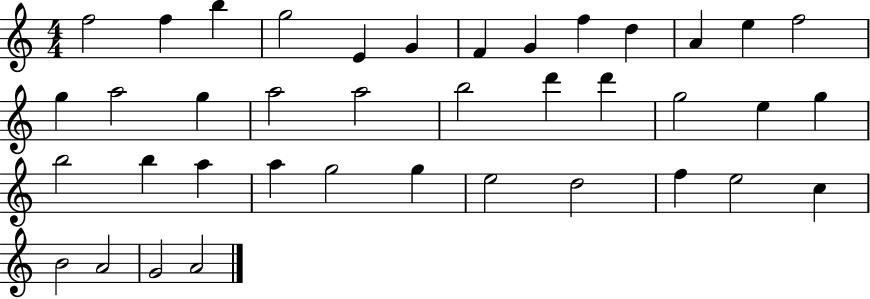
{
  \clef treble
  \numericTimeSignature
  \time 4/4
  \key c \major
  f''2 f''4 b''4 | g''2 e'4 g'4 | f'4 g'4 f''4 d''4 | a'4 e''4 f''2 | \break g''4 a''2 g''4 | a''2 a''2 | b''2 d'''4 d'''4 | g''2 e''4 g''4 | \break b''2 b''4 a''4 | a''4 g''2 g''4 | e''2 d''2 | f''4 e''2 c''4 | \break b'2 a'2 | g'2 a'2 | \bar "|."
}